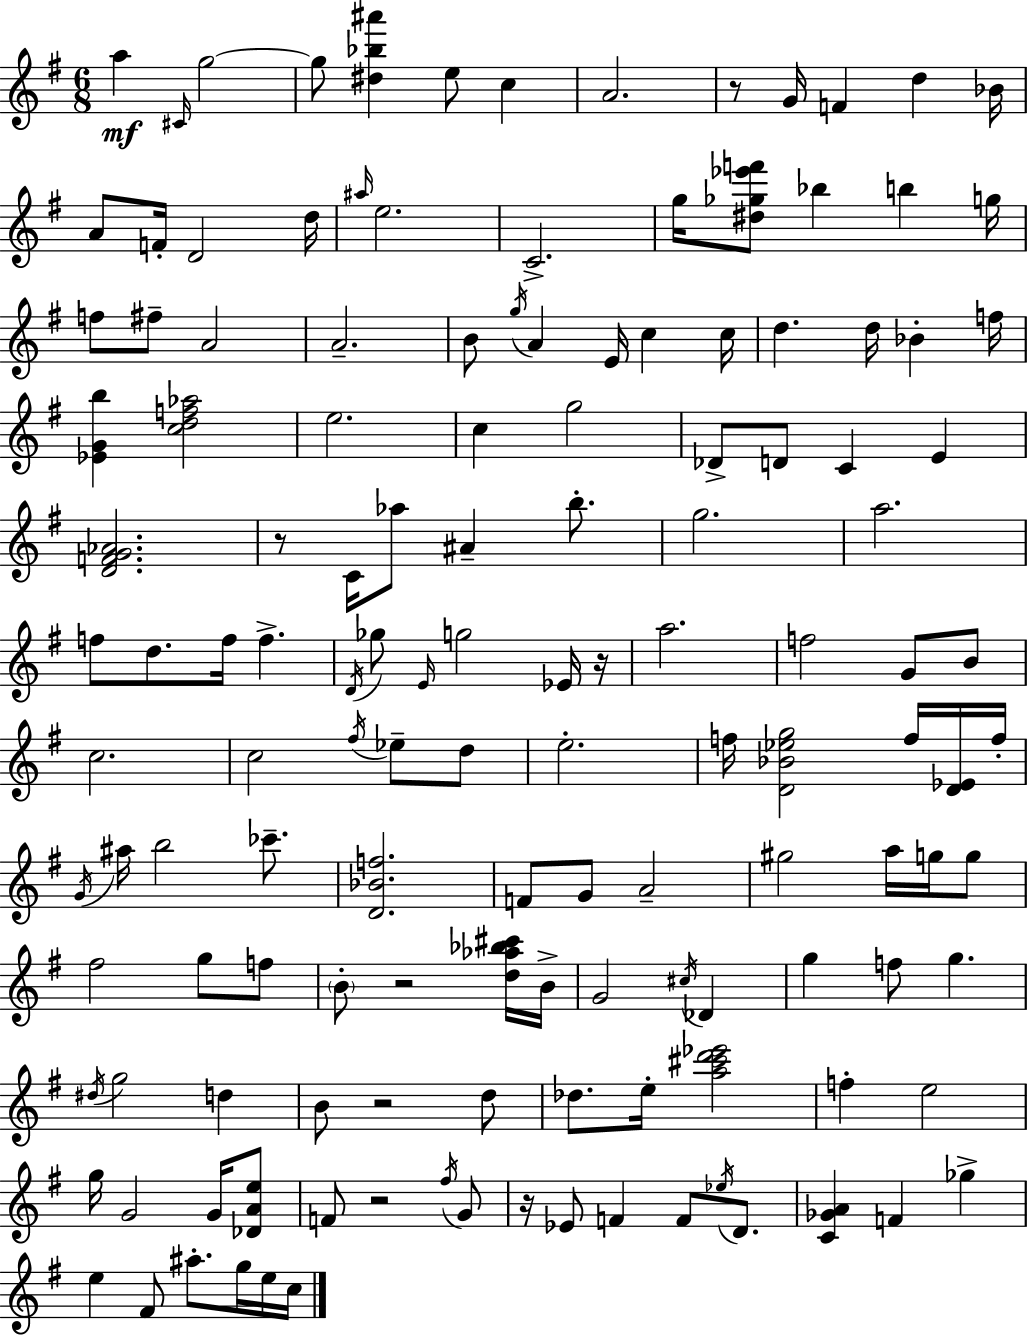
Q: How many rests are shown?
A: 7